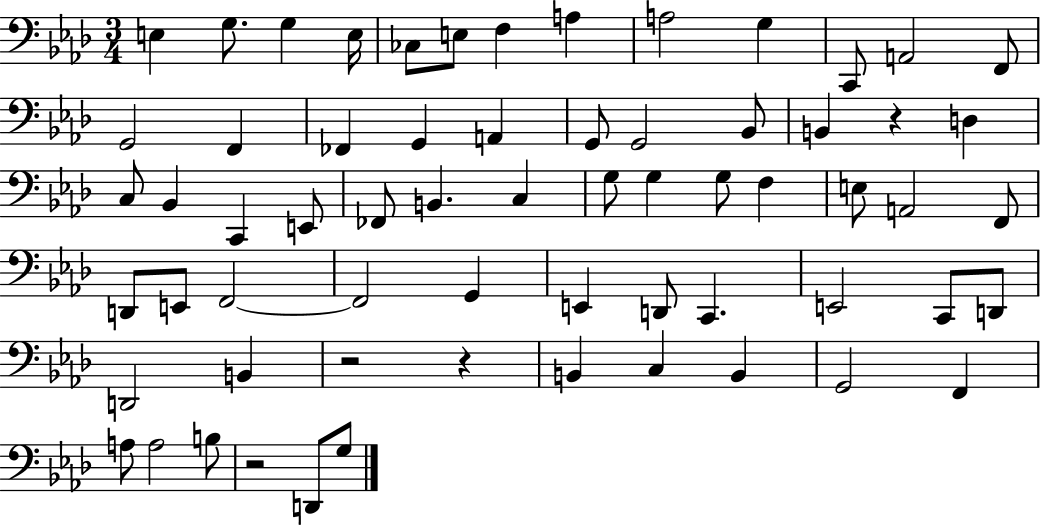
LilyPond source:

{
  \clef bass
  \numericTimeSignature
  \time 3/4
  \key aes \major
  e4 g8. g4 e16 | ces8 e8 f4 a4 | a2 g4 | c,8 a,2 f,8 | \break g,2 f,4 | fes,4 g,4 a,4 | g,8 g,2 bes,8 | b,4 r4 d4 | \break c8 bes,4 c,4 e,8 | fes,8 b,4. c4 | g8 g4 g8 f4 | e8 a,2 f,8 | \break d,8 e,8 f,2~ | f,2 g,4 | e,4 d,8 c,4. | e,2 c,8 d,8 | \break d,2 b,4 | r2 r4 | b,4 c4 b,4 | g,2 f,4 | \break a8 a2 b8 | r2 d,8 g8 | \bar "|."
}